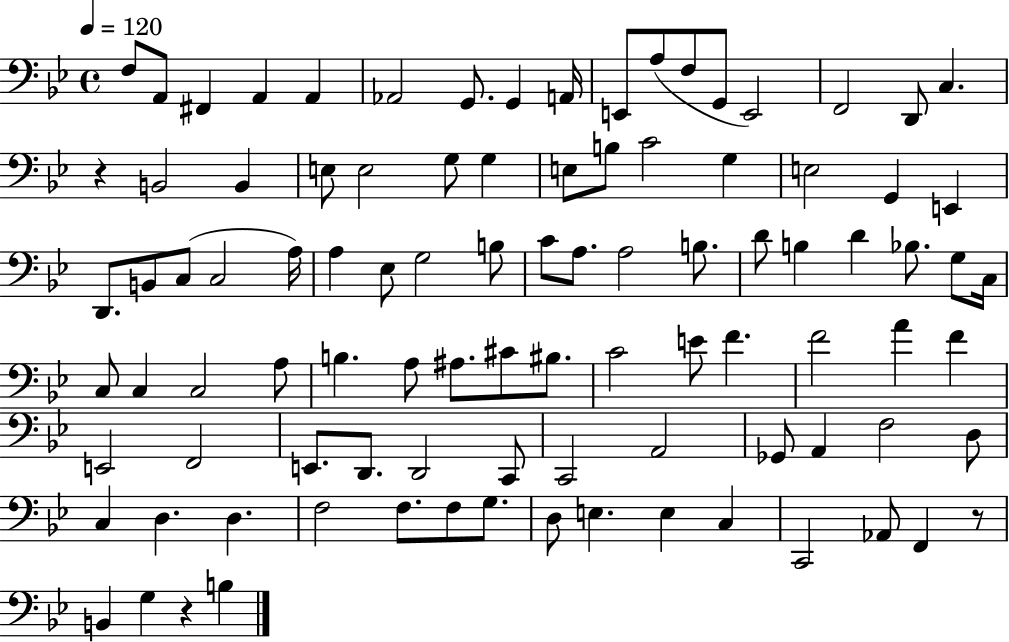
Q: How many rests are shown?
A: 3